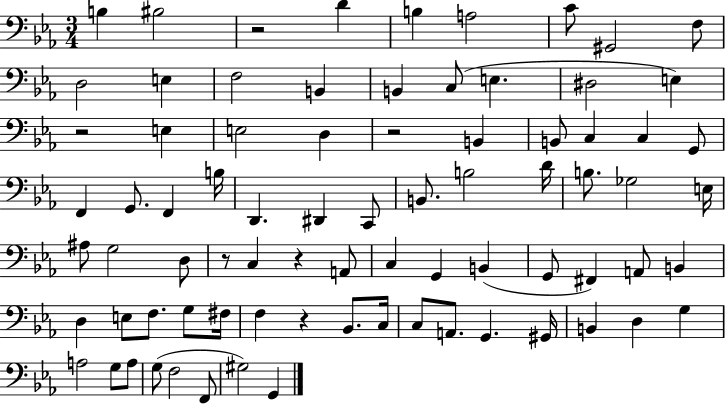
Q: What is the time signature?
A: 3/4